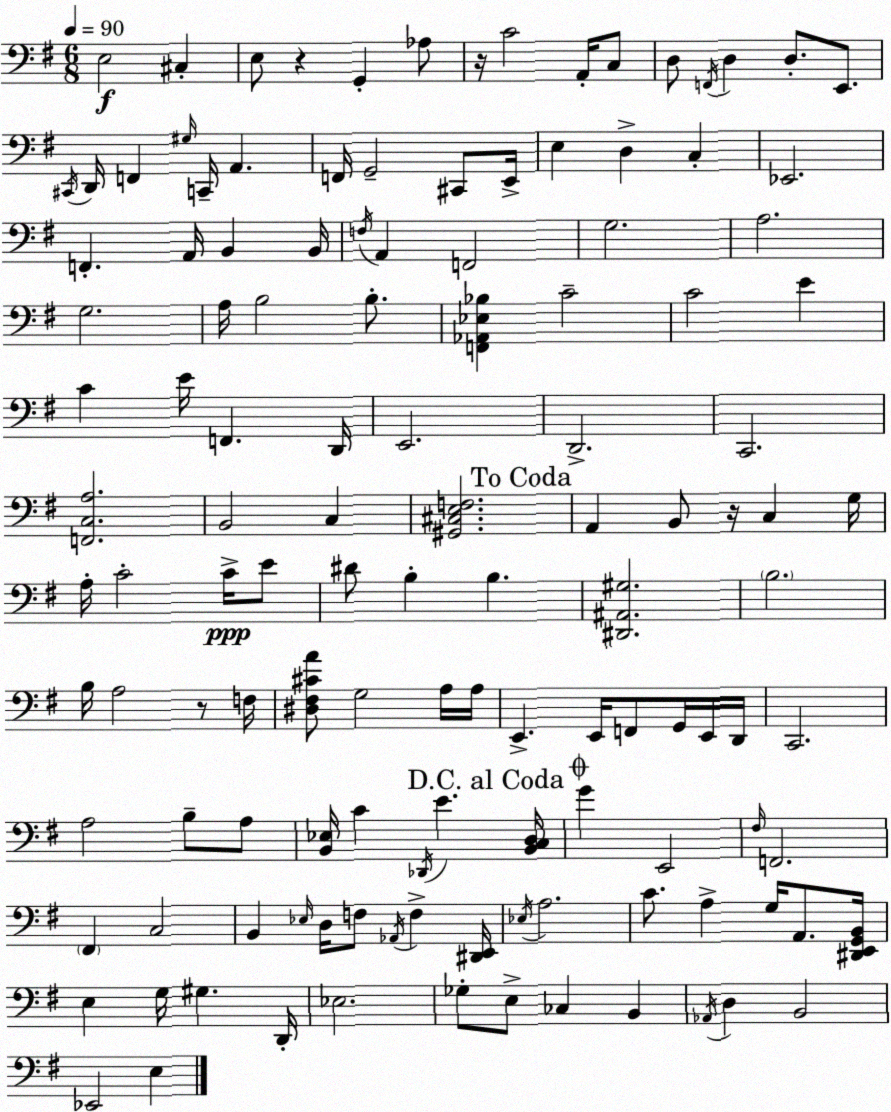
X:1
T:
M:6/8
L:1/8
Q:1/4=90
K:Em clef=bass
!f!E,4 .^C,2 | E, z2 .G,,2 _A, | z/2 C4 .A,,/2 C, | D, {/=F,,/2} D,2 .D,3/2 E,,3/2 |
{/^C,,/2} D,,/2 =F,,2 {^G,/2} !tenuto!=C,,/2 A,,3 | =F,,/2 !tenuto!G,,4 ^C,, !accent!E,,/2 | E,2 !accent!D,2 .C,2 | _E,,6 |
.=F,,3 A,,/2 B,,2 B,,/2 | {/=F,/2} A,,2 =F,,4 | G,6 | A,6 |
G,6 | A,/2 B,4 .B,3/2 | [=F,,_A,,_E,_B,]2 !tenuto!C4 | C4 E2 |
C2 E/2 =F,,3 D,,/2 | E,,6 | !accent!D,,6 | C,,6 |
[=F,,C,A,]6 | B,,4 C,2 | [^G,,^C,E,=F,]6 "^To Coda"| A,,2 B,, z/2 C,2 G,/2 |
.A,/2 .C4 !ppp!!accent!C/2 E | ^D .B,2 B,3 | [^D,,^A,,^G,]6 | B,6 |
B,/2 A,4 z =F,/2 | [^D,F,^CA] G,4 A,/2 A,/2 | !accent!E,,3 E,,/2 =F,, G,,/2 E,,/2 D,,/2 | C,,6 |
A,4 !tenuto!B, A, | [B,,_E,]/2 C2 {/_D,,/2} =E3 [B,,C,=D,]/2 "^D.C. al Coda"| !coda!G2 E,,4 | {F,/2} =F,,6 |
F,,2 C,4 | B,,2 {_E,/2} D,/2 =F, {/_A,,/2} !accent!=F,2 [^D,,=E,,]/2 | {/_E,/2} A,6 | C3/2 !accent!A,2 G,/2 A,,3/2 [^D,,E,,G,,B,,]/2 |
E,2 G,/2 ^G,3 .D,,/2 | _E,6 | ._G, !accent!E, _C,2 B,,2 | {/_A,,/2} D,2 B,,4 |
_E,,4 =E,2 |]